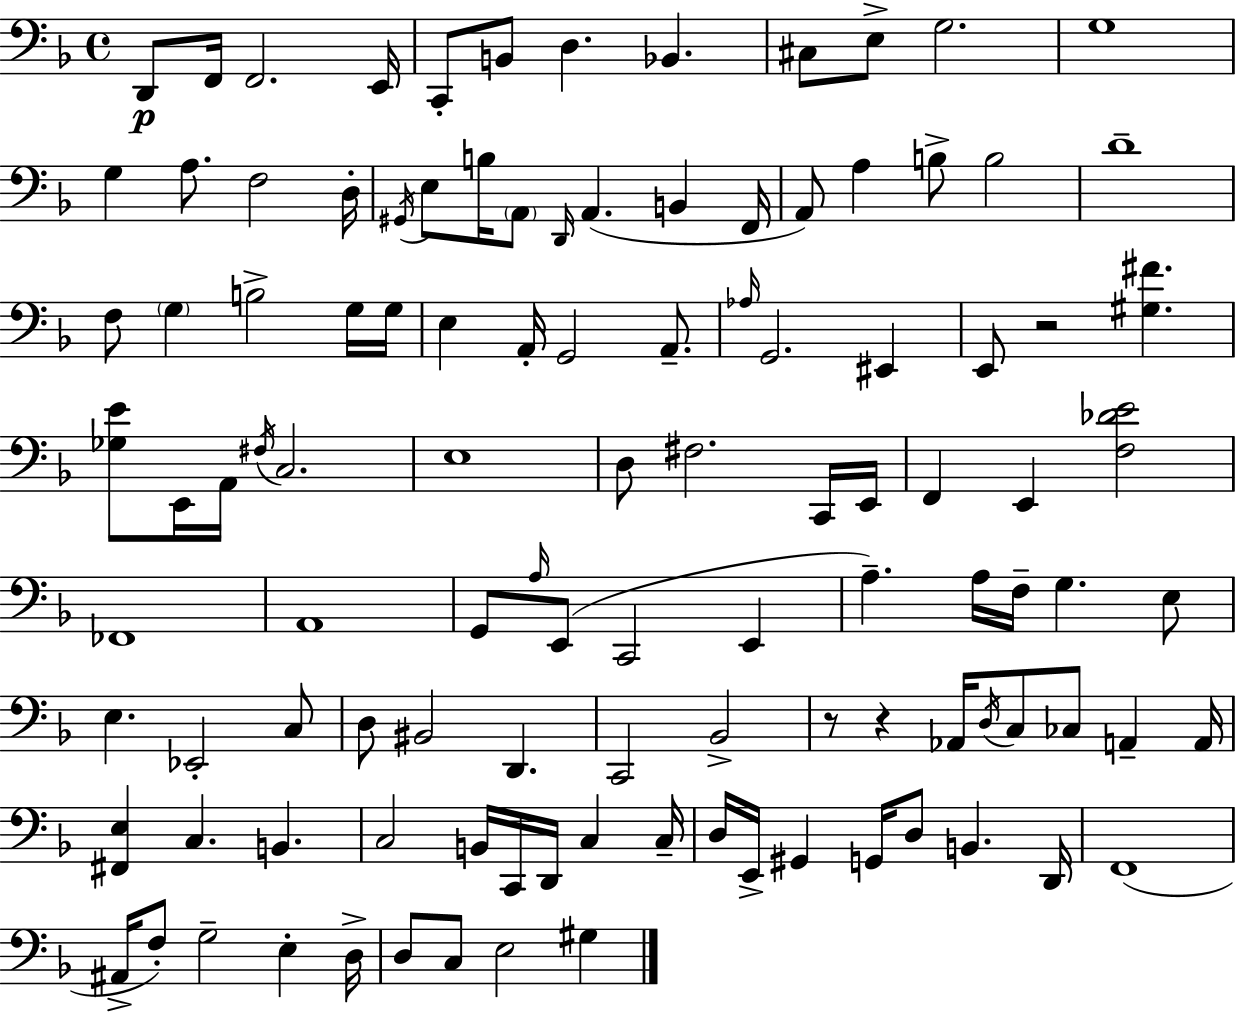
D2/e F2/s F2/h. E2/s C2/e B2/e D3/q. Bb2/q. C#3/e E3/e G3/h. G3/w G3/q A3/e. F3/h D3/s {G#2/s} E3/e B3/s A2/e {D2/s} A2/q. B2/q F2/s A2/e A3/q B3/e B3/h D4/w F3/e G3/q B3/h G3/s G3/s E3/q A2/s G2/h A2/e. {Ab3/s} G2/h. E#2/q E2/e R/h [G#3,F#4]/q. [Gb3,E4]/e E2/s A2/s {F#3/s} C3/h. E3/w D3/e F#3/h. C2/s E2/s F2/q E2/q [F3,Db4,E4]/h Fb2/w A2/w G2/e {A3/s} E2/e C2/h E2/q A3/q. A3/s F3/s G3/q. E3/e E3/q. Eb2/h C3/e D3/e B#2/h D2/q. C2/h Bb2/h R/e R/q Ab2/s {D3/s} C3/e Cb3/e A2/q A2/s [F#2,E3]/q C3/q. B2/q. C3/h B2/s C2/s D2/s C3/q C3/s D3/s E2/s G#2/q G2/s D3/e B2/q. D2/s F2/w A#2/s F3/e G3/h E3/q D3/s D3/e C3/e E3/h G#3/q